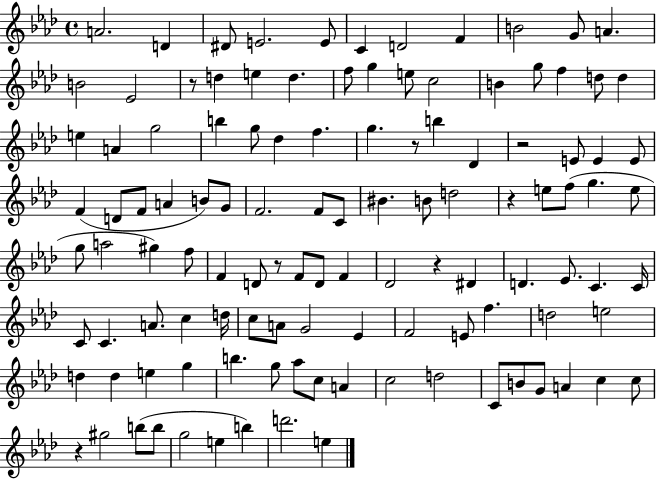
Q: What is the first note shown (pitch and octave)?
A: A4